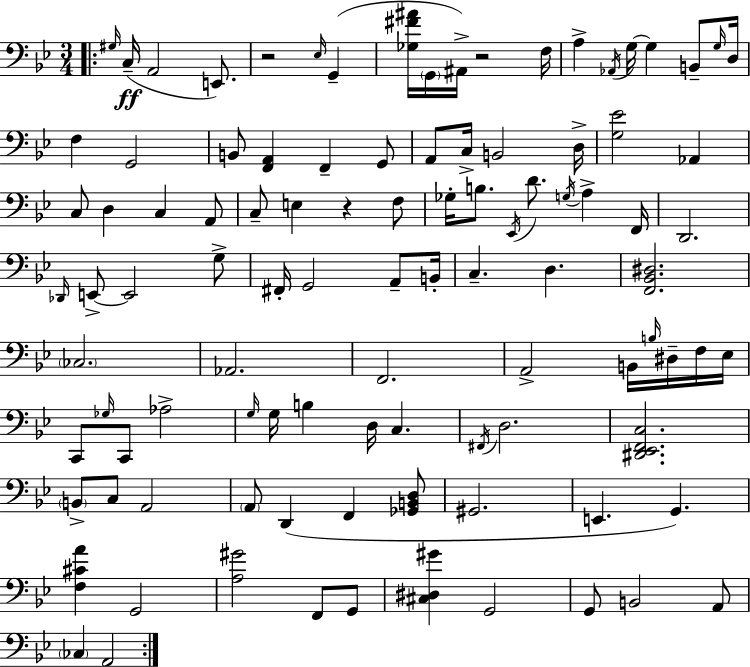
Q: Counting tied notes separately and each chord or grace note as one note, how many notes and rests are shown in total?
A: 101